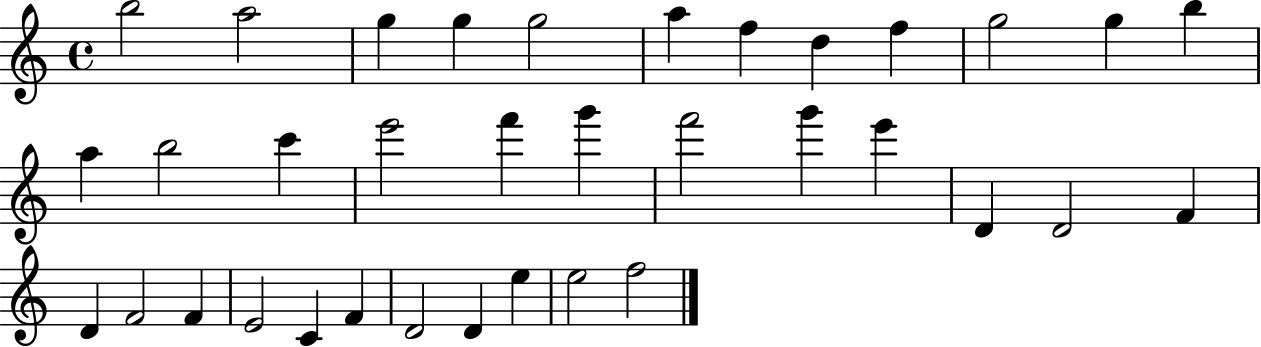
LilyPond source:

{
  \clef treble
  \time 4/4
  \defaultTimeSignature
  \key c \major
  b''2 a''2 | g''4 g''4 g''2 | a''4 f''4 d''4 f''4 | g''2 g''4 b''4 | \break a''4 b''2 c'''4 | e'''2 f'''4 g'''4 | f'''2 g'''4 e'''4 | d'4 d'2 f'4 | \break d'4 f'2 f'4 | e'2 c'4 f'4 | d'2 d'4 e''4 | e''2 f''2 | \break \bar "|."
}